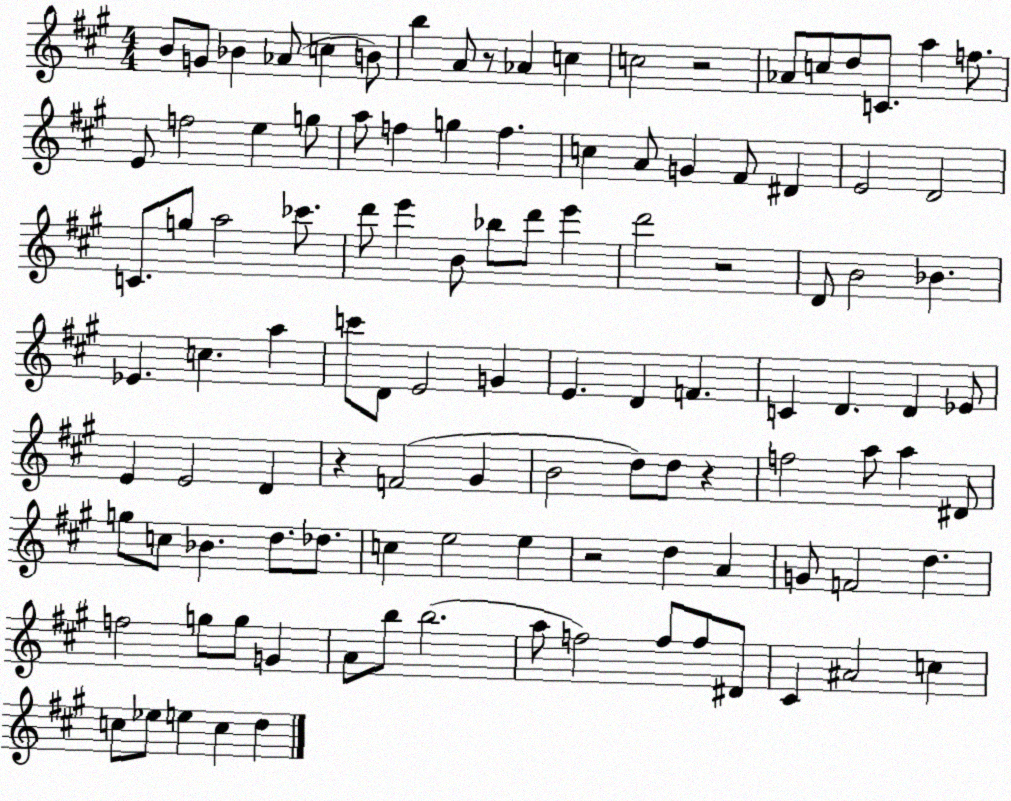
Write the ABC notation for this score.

X:1
T:
M:4/4
L:1/8
K:A
B =G _B2 (_A =c2 =B) | b2 A z _A2 =c2 | =c4 z4 | _A =c d =C3/2 =a2 =f3/2 |
E =f4 e2 =g | a =f2 =g2 =f3 | =c2 A =G2 F ^D2 | E4 D4 |
=C3/2 =g a4 _c'3/2 | d' e'2 B _b d' e'2 | d'4 z4 | D B4 _B3 |
_E3 =c3 a2 | =c' D E4 =G2 | E3 D2 =F3 | =C2 D3 D2 _E |
E2 E4 D2 | z2 (=F4 G2 | B4 d) d z2 | =f4 a a2 ^D |
=g =c _B3 d3/2 _d3/2 | =c2 e4 e2 | z4 d2 A2 | =G =F4 d3 |
=f4 =g =g =G2 | A b (b6 | a =f4) =f =f ^D | C2 ^A4 =c2 |
=c _e =e2 =c2 d2 |]